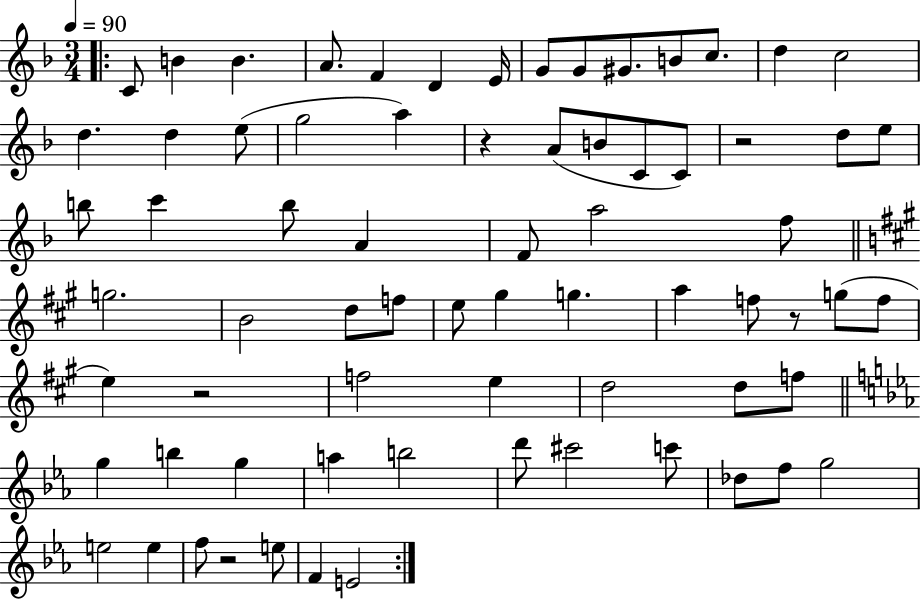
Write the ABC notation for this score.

X:1
T:
M:3/4
L:1/8
Q:1/4=90
K:F
|: C =B2 =B3 | A3/2 F2 D2 E/2 | G G ^G3/2 =B c3/2 | d2 c4 |
d3 d2 (e | g4 a2) | z2 (A =B C C) | z4 d e |
=b c'2 =b A2 | F a4 f ||
K:A
=g6 | B4 d =f | e g2 =g3 | a2 =f z (=g =f |
e2) z4 | =f4 e2 | d4 d =f ||
K:Eb
g2 =b2 g2 | =a2 =b4 | d' ^c'4 =c' | _d f g4 |
=e4 =e2 | f z4 =e | F2 =E4 :|